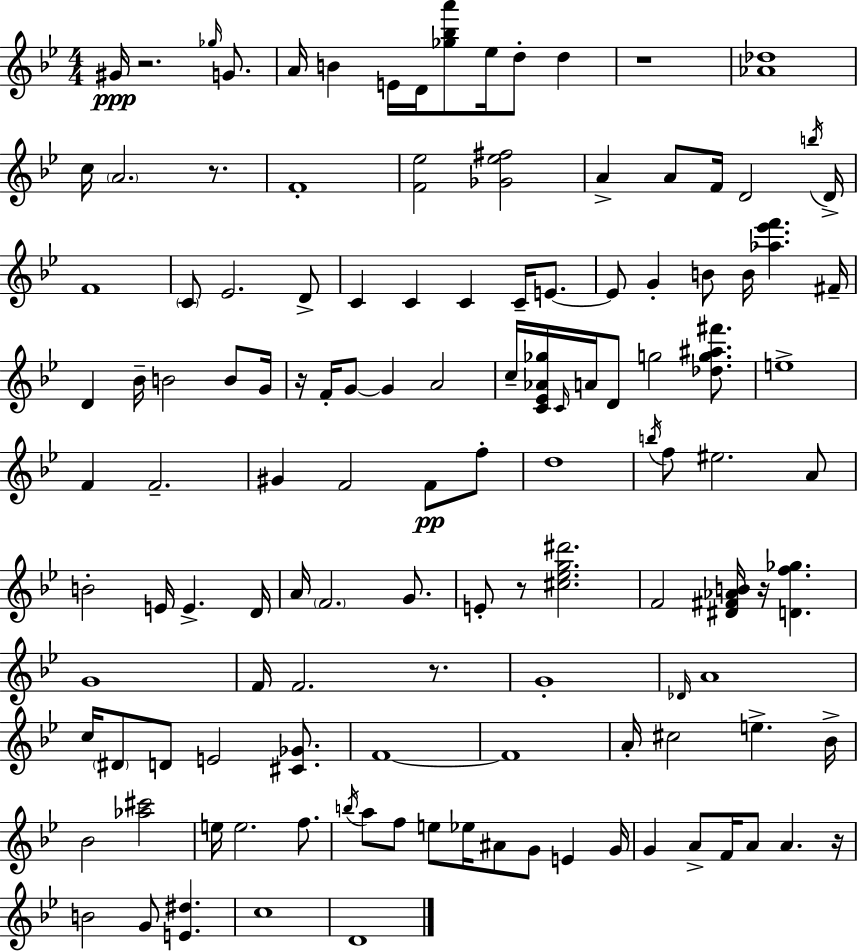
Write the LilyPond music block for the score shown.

{
  \clef treble
  \numericTimeSignature
  \time 4/4
  \key bes \major
  gis'16\ppp r2. \grace { ges''16 } g'8. | a'16 b'4 e'16 d'16 <ges'' bes'' a'''>8 ees''16 d''8-. d''4 | r1 | <aes' des''>1 | \break c''16 \parenthesize a'2. r8. | f'1-. | <f' ees''>2 <ges' ees'' fis''>2 | a'4-> a'8 f'16 d'2 \acciaccatura { b''16 } d'16-> | \break f'1 | \parenthesize c'8 ees'2. d'8-> | c'4 c'4 c'4 c'16-- e'8.~ | e'8 g'4-. b'8 b'16 <aes'' ees''' f'''>4. fis'16-- | \break d'4 bes'16-- b'2 b'8 g'16 | r16 f'16-. g'8~ g'4 a'2 | c''16-- <c' ees' aes' ges''>16 \grace { c'16 } a'16 d'8 g''2 <des'' g'' ais'' fis'''>8. | e''1-> | \break f'4 f'2.-- | gis'4 f'2 f'8\pp f''8-. | d''1 | \acciaccatura { b''16 } f''8 eis''2. a'8 | \break b'2-. e'16 e'4.-> d'16 | a'16 \parenthesize f'2. g'8. | e'8-. r8 <cis'' ees'' g'' dis'''>2. | f'2 <dis' fis' aes' b'>16 r16 <d' f'' ges''>4. | \break g'1 | f'16 f'2. r8. | g'1-. | \grace { des'16 } a'1 | \break c''16 \parenthesize dis'8 d'8 e'2 <cis' ges'>8. | f'1~ | f'1 | a'16-. cis''2 e''4.-> bes'16-> | \break bes'2 <aes'' cis'''>2 | e''16 e''2. f''8. | \acciaccatura { b''16 } a''8 f''8 e''8 ees''16 ais'8 g'8 e'4 g'16 | g'4 a'8-> f'16 a'8 a'4. r16 | \break b'2 g'8 <e' dis''>4. | c''1 | d'1 | \bar "|."
}